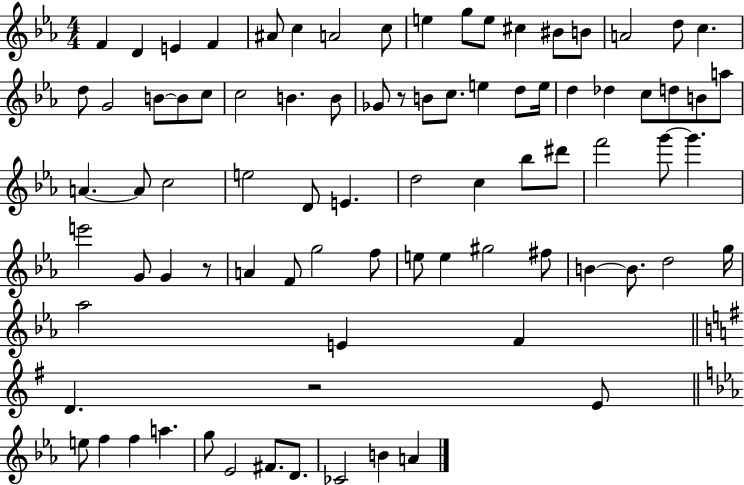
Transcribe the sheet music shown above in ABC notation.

X:1
T:
M:4/4
L:1/8
K:Eb
F2 D2 =E2 F2 | ^A c2 =A4 c | =e2 g =e ^c2 ^B =B | =A4 d c3 |
d G4 =B- =B c | c4 =B3 =B | _G z =B c3/2 =e2 d =e/2 | d2 _d2 c =d =B =a |
=A3- =A c4 | =e4 D =E3 | d4 c2 b ^d' | f'4 g'- g'3 |
=e'4 G G2 z | =A2 F g4 f | =e =e2 ^g4 ^f | =B2- =B3/2 d4 g/2 |
a4 =E2 F2 ||
K:Em
D3 z4 E ||
K:Eb
=e f2 f2 =a3 | g E4 ^F3/2 D3/2 | _C4 =B2 =A2 |]